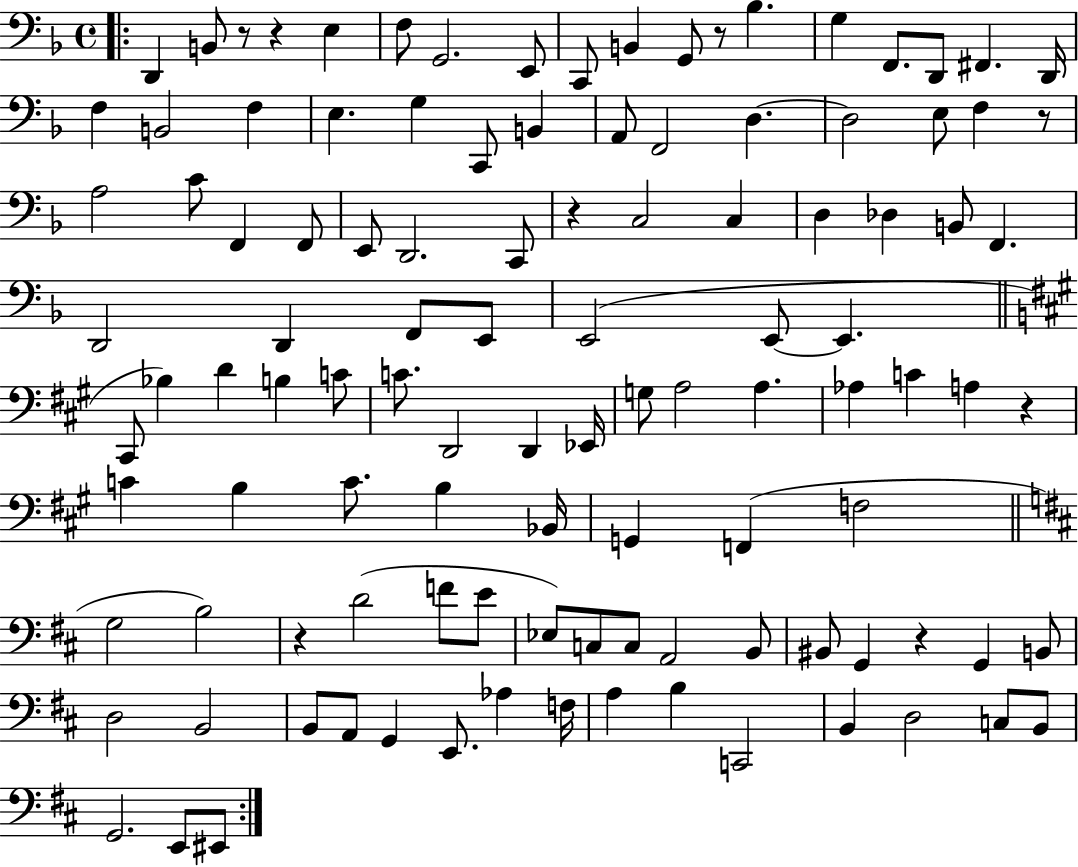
X:1
T:
M:C
L:1/8
K:F clef=bass
|: D,,2 =B,, z z2 E,2 | F, G,,6 E,, | C,, =B,,2 G,, z _B,3 | G,2 F,,3/2 D,, ^F,,3 D,,/2 |
F,2 =B,,4 F,2 | E,3 G,2 C,, =B,,2 | A,, F,,4 D,3- | D,4 E, F,2 z |
A,4 C F,,2 F,, | E,, D,,6 C,, | z2 C,4 C,2 | D,2 _D,2 =B,, F,,3 |
D,,4 D,,2 F,, E,, | (E,,4 E,,- E,,3 ||
K:A clef=bass
C,, _B,2) D2 =B,2 =C | =C3/2 D,,4 D,,2 _E,,/2 | =G, A,4 A,3 | _A,2 =C2 =A,2 z2 |
=C2 B,2 =C3/2 B,2 _B,,/2 | =G,,2 (=F,,2 =F,4 ||
K:D clef=bass
G,4 B,4) | z2 (D4 =F E | _E,) =C, =C, A,,4 B,, | ^B,, G,,2 z2 G,,2 =B,, |
D,4 B,,4 | B,, A,, G,,2 E,,3/2 _A,2 =F,/2 | A,2 B,2 =C,,4 | B,,2 D,4 =C, B,, |
G,,6 E,, ^E,, :|